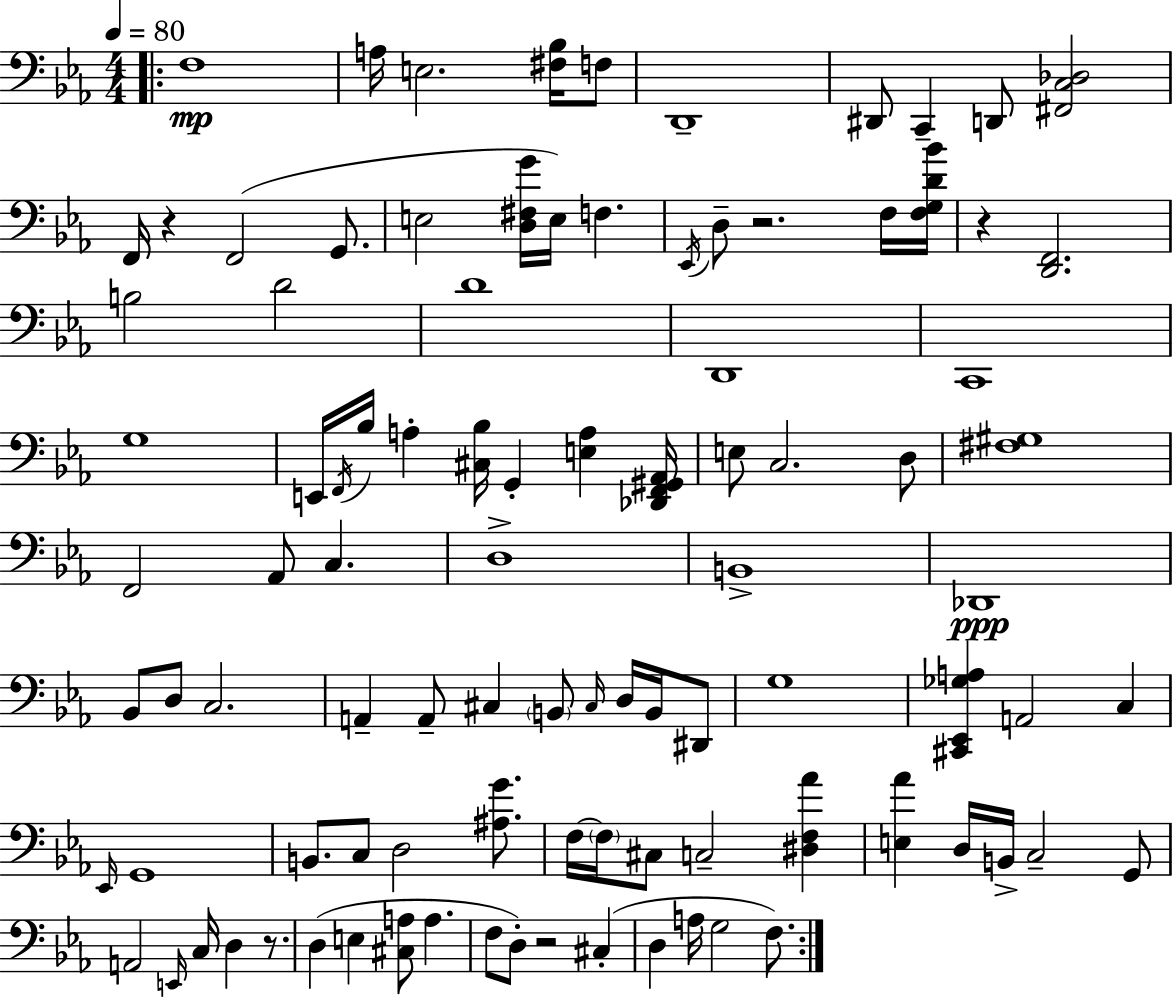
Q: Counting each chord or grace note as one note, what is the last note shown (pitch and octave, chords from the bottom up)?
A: F3